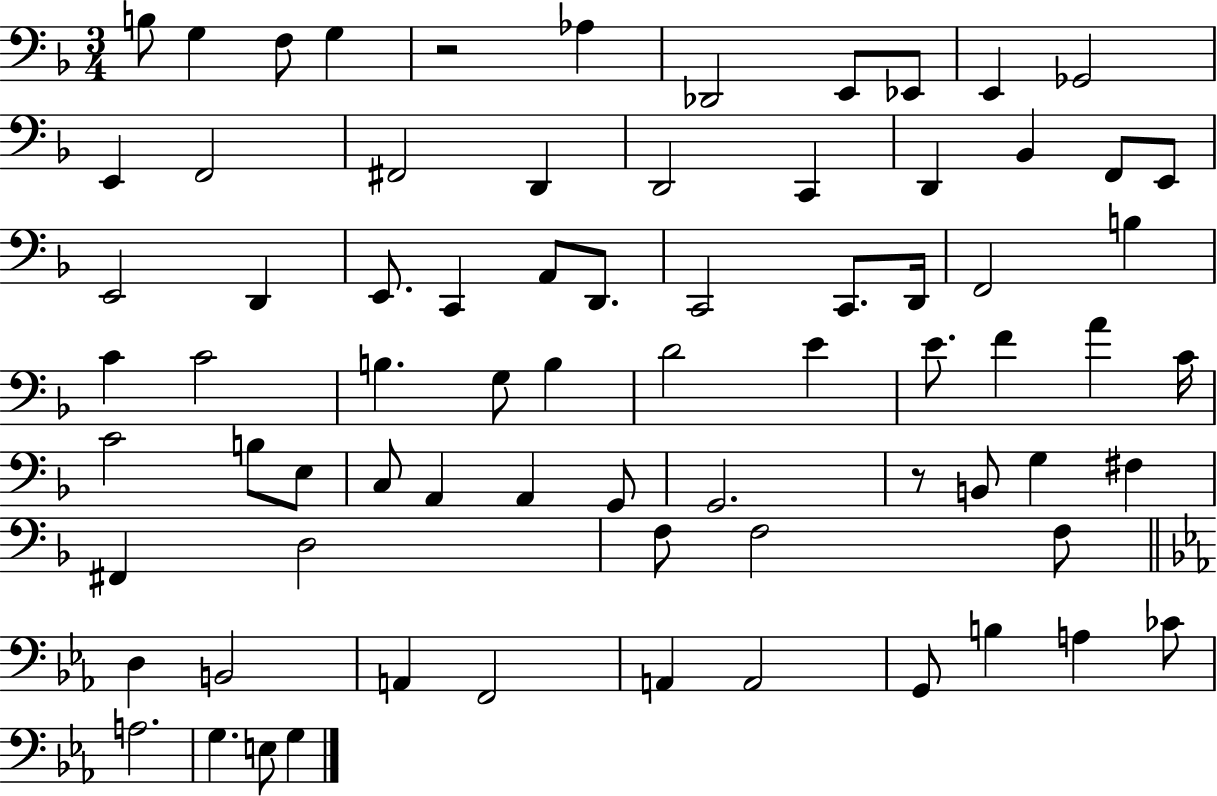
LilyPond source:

{
  \clef bass
  \numericTimeSignature
  \time 3/4
  \key f \major
  b8 g4 f8 g4 | r2 aes4 | des,2 e,8 ees,8 | e,4 ges,2 | \break e,4 f,2 | fis,2 d,4 | d,2 c,4 | d,4 bes,4 f,8 e,8 | \break e,2 d,4 | e,8. c,4 a,8 d,8. | c,2 c,8. d,16 | f,2 b4 | \break c'4 c'2 | b4. g8 b4 | d'2 e'4 | e'8. f'4 a'4 c'16 | \break c'2 b8 e8 | c8 a,4 a,4 g,8 | g,2. | r8 b,8 g4 fis4 | \break fis,4 d2 | f8 f2 f8 | \bar "||" \break \key c \minor d4 b,2 | a,4 f,2 | a,4 a,2 | g,8 b4 a4 ces'8 | \break a2. | g4. e8 g4 | \bar "|."
}